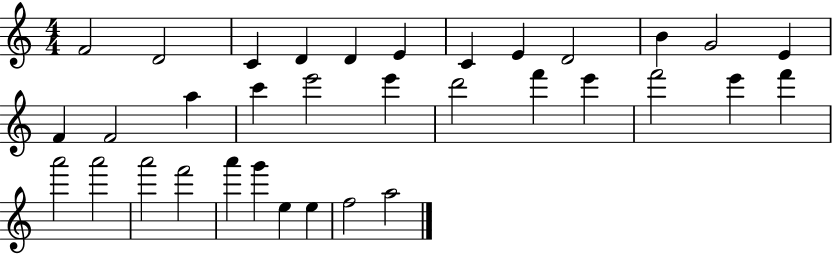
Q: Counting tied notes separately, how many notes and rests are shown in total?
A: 34